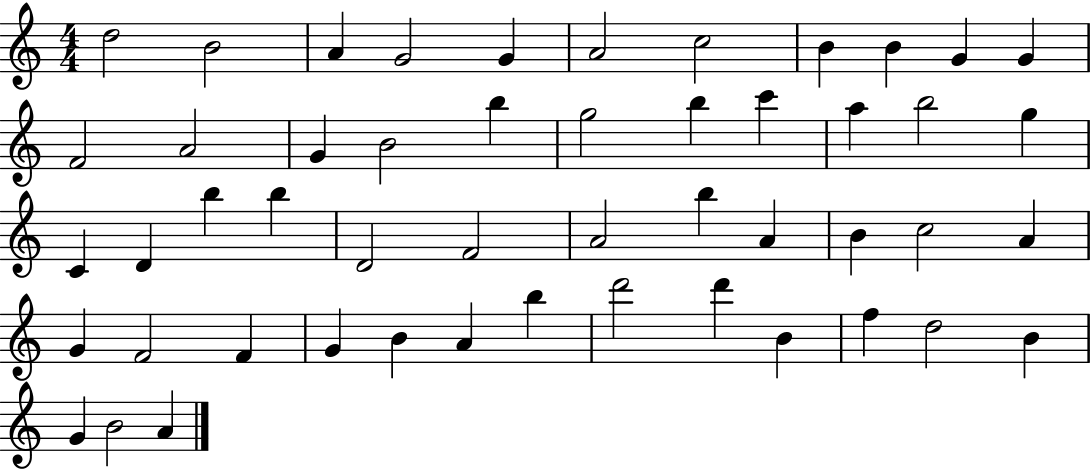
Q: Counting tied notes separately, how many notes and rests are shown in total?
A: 50